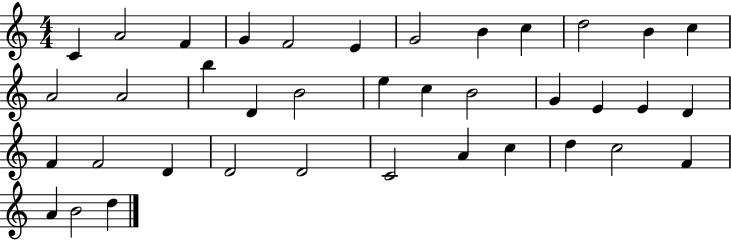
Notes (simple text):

C4/q A4/h F4/q G4/q F4/h E4/q G4/h B4/q C5/q D5/h B4/q C5/q A4/h A4/h B5/q D4/q B4/h E5/q C5/q B4/h G4/q E4/q E4/q D4/q F4/q F4/h D4/q D4/h D4/h C4/h A4/q C5/q D5/q C5/h F4/q A4/q B4/h D5/q